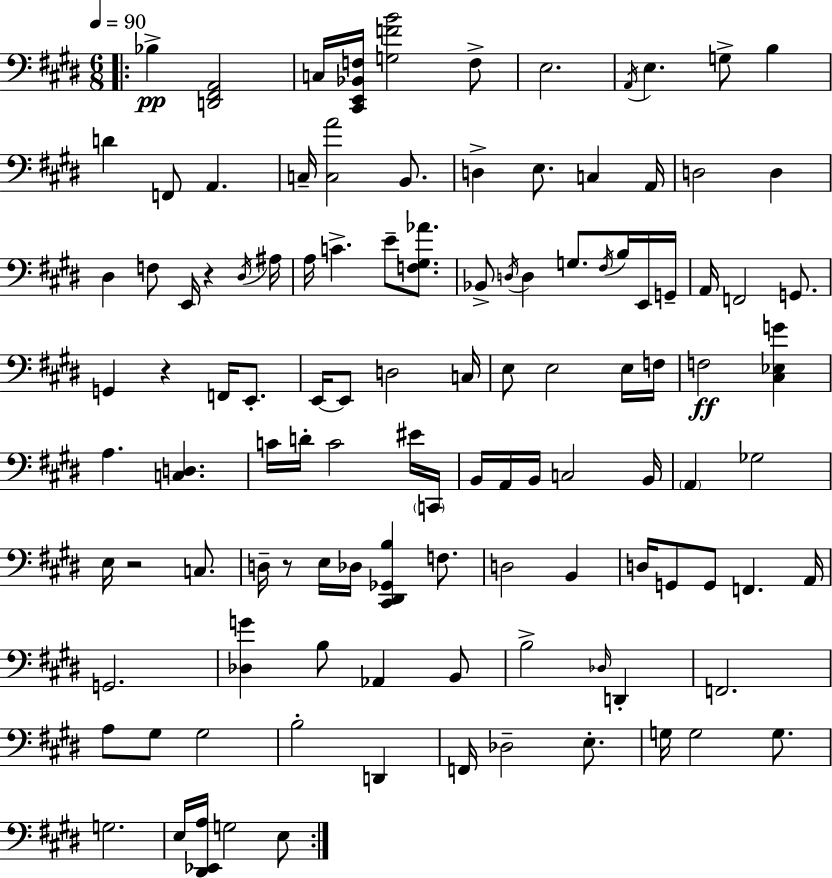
X:1
T:
M:6/8
L:1/8
Q:1/4=90
K:E clef=bass
|: !pp!!accent!_B,2 [=D,,F,,A,,]4 | =C,/2 [^C,,E,,_B,,=F,]/2 [=G,=F=B]4 !accent!=F, | E,6 | {/A,,/2} E,3 !accent!=G, B,2 |
=D2 =F,, A,,3 | !tenuto!=C,/2 [=C,A]4 B,,3/2 | !accent!=D,2 E,3/2 =C,2 A,,/2 | =D,4 =D,2 |
D,2 =F, E,,/2 z2 {/D,/2} ^A,/2 | A,/2 !accent!=C3 !tenuto!E [=F,G,_A]3/2 | !accent!_B,, {/=D,/2} =D,2 =G,3/2 {/F,/2} =B,/2 E,,/2 !tenuto!=G,,/2 | A,,/2 =F,,4 =G,,3/2 |
=G,,2 z2 =F,,/2 .E,,3/2 | E,,/2- E,, =D,4 =C,/2 | E, E,4 E,/2 =F,/2 | !ff!=F,4 [C,_E,=G]2 |
A,3 [=C,=D,]3 | =C/2 .=D/2 =C4 ^E/2 =C,,/2 | B,,/2 A,,/2 B,,/2 =C,4 B,,/2 | A,,2 _G,4 |
E,/2 z4 =C,3/2 | !tenuto!=D,/2 z E,/2 _D,/2 [C,,^D,,_G,,B,]2 =F,3/2 | =D,4 B,,2 | =D,/2 =G,, =G,, =F,,3 A,,/2 |
=G,,6 | [_D,=G]2 B, _A,,2 B,, | !accent!B,4 {_D,/2} .=D,,2 | =F,,6 |
A, G, G,4 | .B,4 =D,,2 | =F,,/2 !tenuto!_D,4 .E,3/2 | =G,/2 =G,4 =G,3/2 |
=G,6 | E,/2 [D,,_E,,A,]/2 =G,4 =E, :|